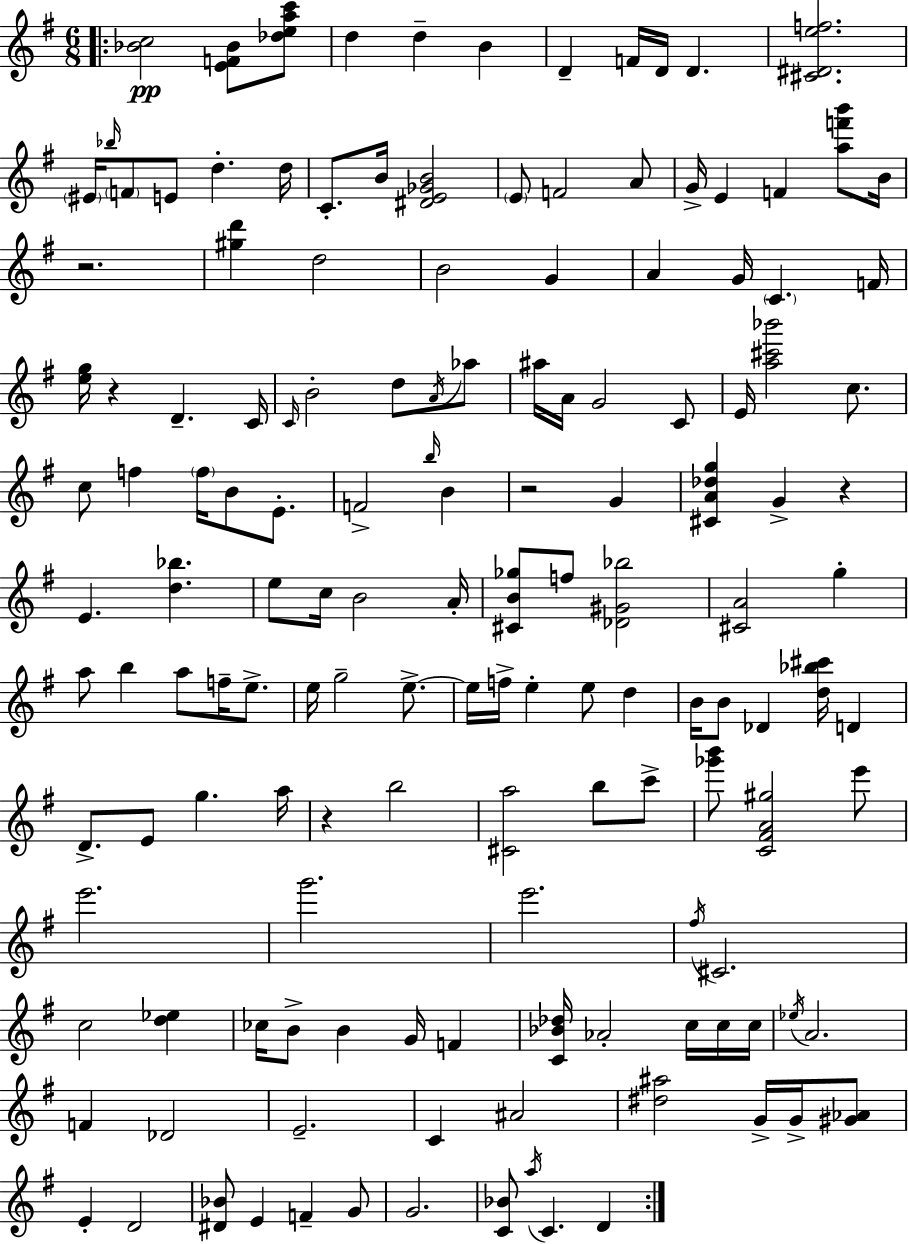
[Bb4,C5]/h [E4,F4,Bb4]/e [Db5,E5,A5,C6]/e D5/q D5/q B4/q D4/q F4/s D4/s D4/q. [C#4,D#4,E5,F5]/h. E#4/s {Bb5/s} F4/e E4/e D5/q. D5/s C4/e. B4/s [D#4,E4,Gb4,B4]/h E4/e F4/h A4/e G4/s E4/q F4/q [A5,F6,B6]/e B4/s R/h. [G#5,D6]/q D5/h B4/h G4/q A4/q G4/s C4/q. F4/s [E5,G5]/s R/q D4/q. C4/s {C4/s} B4/h D5/e {A4/s} Ab5/e A#5/s A4/s G4/h C4/e E4/s [A5,C#6,Bb6]/h C5/e. C5/e F5/q F5/s B4/e E4/e. F4/h {B5/s} B4/q R/h G4/q [C#4,A4,Db5,G5]/q G4/q R/q E4/q. [D5,Bb5]/q. E5/e C5/s B4/h A4/s [C#4,B4,Gb5]/e F5/e [Db4,G#4,Bb5]/h [C#4,A4]/h G5/q A5/e B5/q A5/e F5/s E5/e. E5/s G5/h E5/e. E5/s F5/s E5/q E5/e D5/q B4/s B4/e Db4/q [D5,Bb5,C#6]/s D4/q D4/e. E4/e G5/q. A5/s R/q B5/h [C#4,A5]/h B5/e C6/e [Gb6,B6]/e [C4,F#4,A4,G#5]/h E6/e E6/h. G6/h. E6/h. {F#5/s} C#4/h. C5/h [D5,Eb5]/q Cb5/s B4/e B4/q G4/s F4/q [C4,Bb4,Db5]/s Ab4/h C5/s C5/s C5/s {Eb5/s} A4/h. F4/q Db4/h E4/h. C4/q A#4/h [D#5,A#5]/h G4/s G4/s [G#4,Ab4]/e E4/q D4/h [D#4,Bb4]/e E4/q F4/q G4/e G4/h. [C4,Bb4]/e {A5/s} C4/q. D4/q